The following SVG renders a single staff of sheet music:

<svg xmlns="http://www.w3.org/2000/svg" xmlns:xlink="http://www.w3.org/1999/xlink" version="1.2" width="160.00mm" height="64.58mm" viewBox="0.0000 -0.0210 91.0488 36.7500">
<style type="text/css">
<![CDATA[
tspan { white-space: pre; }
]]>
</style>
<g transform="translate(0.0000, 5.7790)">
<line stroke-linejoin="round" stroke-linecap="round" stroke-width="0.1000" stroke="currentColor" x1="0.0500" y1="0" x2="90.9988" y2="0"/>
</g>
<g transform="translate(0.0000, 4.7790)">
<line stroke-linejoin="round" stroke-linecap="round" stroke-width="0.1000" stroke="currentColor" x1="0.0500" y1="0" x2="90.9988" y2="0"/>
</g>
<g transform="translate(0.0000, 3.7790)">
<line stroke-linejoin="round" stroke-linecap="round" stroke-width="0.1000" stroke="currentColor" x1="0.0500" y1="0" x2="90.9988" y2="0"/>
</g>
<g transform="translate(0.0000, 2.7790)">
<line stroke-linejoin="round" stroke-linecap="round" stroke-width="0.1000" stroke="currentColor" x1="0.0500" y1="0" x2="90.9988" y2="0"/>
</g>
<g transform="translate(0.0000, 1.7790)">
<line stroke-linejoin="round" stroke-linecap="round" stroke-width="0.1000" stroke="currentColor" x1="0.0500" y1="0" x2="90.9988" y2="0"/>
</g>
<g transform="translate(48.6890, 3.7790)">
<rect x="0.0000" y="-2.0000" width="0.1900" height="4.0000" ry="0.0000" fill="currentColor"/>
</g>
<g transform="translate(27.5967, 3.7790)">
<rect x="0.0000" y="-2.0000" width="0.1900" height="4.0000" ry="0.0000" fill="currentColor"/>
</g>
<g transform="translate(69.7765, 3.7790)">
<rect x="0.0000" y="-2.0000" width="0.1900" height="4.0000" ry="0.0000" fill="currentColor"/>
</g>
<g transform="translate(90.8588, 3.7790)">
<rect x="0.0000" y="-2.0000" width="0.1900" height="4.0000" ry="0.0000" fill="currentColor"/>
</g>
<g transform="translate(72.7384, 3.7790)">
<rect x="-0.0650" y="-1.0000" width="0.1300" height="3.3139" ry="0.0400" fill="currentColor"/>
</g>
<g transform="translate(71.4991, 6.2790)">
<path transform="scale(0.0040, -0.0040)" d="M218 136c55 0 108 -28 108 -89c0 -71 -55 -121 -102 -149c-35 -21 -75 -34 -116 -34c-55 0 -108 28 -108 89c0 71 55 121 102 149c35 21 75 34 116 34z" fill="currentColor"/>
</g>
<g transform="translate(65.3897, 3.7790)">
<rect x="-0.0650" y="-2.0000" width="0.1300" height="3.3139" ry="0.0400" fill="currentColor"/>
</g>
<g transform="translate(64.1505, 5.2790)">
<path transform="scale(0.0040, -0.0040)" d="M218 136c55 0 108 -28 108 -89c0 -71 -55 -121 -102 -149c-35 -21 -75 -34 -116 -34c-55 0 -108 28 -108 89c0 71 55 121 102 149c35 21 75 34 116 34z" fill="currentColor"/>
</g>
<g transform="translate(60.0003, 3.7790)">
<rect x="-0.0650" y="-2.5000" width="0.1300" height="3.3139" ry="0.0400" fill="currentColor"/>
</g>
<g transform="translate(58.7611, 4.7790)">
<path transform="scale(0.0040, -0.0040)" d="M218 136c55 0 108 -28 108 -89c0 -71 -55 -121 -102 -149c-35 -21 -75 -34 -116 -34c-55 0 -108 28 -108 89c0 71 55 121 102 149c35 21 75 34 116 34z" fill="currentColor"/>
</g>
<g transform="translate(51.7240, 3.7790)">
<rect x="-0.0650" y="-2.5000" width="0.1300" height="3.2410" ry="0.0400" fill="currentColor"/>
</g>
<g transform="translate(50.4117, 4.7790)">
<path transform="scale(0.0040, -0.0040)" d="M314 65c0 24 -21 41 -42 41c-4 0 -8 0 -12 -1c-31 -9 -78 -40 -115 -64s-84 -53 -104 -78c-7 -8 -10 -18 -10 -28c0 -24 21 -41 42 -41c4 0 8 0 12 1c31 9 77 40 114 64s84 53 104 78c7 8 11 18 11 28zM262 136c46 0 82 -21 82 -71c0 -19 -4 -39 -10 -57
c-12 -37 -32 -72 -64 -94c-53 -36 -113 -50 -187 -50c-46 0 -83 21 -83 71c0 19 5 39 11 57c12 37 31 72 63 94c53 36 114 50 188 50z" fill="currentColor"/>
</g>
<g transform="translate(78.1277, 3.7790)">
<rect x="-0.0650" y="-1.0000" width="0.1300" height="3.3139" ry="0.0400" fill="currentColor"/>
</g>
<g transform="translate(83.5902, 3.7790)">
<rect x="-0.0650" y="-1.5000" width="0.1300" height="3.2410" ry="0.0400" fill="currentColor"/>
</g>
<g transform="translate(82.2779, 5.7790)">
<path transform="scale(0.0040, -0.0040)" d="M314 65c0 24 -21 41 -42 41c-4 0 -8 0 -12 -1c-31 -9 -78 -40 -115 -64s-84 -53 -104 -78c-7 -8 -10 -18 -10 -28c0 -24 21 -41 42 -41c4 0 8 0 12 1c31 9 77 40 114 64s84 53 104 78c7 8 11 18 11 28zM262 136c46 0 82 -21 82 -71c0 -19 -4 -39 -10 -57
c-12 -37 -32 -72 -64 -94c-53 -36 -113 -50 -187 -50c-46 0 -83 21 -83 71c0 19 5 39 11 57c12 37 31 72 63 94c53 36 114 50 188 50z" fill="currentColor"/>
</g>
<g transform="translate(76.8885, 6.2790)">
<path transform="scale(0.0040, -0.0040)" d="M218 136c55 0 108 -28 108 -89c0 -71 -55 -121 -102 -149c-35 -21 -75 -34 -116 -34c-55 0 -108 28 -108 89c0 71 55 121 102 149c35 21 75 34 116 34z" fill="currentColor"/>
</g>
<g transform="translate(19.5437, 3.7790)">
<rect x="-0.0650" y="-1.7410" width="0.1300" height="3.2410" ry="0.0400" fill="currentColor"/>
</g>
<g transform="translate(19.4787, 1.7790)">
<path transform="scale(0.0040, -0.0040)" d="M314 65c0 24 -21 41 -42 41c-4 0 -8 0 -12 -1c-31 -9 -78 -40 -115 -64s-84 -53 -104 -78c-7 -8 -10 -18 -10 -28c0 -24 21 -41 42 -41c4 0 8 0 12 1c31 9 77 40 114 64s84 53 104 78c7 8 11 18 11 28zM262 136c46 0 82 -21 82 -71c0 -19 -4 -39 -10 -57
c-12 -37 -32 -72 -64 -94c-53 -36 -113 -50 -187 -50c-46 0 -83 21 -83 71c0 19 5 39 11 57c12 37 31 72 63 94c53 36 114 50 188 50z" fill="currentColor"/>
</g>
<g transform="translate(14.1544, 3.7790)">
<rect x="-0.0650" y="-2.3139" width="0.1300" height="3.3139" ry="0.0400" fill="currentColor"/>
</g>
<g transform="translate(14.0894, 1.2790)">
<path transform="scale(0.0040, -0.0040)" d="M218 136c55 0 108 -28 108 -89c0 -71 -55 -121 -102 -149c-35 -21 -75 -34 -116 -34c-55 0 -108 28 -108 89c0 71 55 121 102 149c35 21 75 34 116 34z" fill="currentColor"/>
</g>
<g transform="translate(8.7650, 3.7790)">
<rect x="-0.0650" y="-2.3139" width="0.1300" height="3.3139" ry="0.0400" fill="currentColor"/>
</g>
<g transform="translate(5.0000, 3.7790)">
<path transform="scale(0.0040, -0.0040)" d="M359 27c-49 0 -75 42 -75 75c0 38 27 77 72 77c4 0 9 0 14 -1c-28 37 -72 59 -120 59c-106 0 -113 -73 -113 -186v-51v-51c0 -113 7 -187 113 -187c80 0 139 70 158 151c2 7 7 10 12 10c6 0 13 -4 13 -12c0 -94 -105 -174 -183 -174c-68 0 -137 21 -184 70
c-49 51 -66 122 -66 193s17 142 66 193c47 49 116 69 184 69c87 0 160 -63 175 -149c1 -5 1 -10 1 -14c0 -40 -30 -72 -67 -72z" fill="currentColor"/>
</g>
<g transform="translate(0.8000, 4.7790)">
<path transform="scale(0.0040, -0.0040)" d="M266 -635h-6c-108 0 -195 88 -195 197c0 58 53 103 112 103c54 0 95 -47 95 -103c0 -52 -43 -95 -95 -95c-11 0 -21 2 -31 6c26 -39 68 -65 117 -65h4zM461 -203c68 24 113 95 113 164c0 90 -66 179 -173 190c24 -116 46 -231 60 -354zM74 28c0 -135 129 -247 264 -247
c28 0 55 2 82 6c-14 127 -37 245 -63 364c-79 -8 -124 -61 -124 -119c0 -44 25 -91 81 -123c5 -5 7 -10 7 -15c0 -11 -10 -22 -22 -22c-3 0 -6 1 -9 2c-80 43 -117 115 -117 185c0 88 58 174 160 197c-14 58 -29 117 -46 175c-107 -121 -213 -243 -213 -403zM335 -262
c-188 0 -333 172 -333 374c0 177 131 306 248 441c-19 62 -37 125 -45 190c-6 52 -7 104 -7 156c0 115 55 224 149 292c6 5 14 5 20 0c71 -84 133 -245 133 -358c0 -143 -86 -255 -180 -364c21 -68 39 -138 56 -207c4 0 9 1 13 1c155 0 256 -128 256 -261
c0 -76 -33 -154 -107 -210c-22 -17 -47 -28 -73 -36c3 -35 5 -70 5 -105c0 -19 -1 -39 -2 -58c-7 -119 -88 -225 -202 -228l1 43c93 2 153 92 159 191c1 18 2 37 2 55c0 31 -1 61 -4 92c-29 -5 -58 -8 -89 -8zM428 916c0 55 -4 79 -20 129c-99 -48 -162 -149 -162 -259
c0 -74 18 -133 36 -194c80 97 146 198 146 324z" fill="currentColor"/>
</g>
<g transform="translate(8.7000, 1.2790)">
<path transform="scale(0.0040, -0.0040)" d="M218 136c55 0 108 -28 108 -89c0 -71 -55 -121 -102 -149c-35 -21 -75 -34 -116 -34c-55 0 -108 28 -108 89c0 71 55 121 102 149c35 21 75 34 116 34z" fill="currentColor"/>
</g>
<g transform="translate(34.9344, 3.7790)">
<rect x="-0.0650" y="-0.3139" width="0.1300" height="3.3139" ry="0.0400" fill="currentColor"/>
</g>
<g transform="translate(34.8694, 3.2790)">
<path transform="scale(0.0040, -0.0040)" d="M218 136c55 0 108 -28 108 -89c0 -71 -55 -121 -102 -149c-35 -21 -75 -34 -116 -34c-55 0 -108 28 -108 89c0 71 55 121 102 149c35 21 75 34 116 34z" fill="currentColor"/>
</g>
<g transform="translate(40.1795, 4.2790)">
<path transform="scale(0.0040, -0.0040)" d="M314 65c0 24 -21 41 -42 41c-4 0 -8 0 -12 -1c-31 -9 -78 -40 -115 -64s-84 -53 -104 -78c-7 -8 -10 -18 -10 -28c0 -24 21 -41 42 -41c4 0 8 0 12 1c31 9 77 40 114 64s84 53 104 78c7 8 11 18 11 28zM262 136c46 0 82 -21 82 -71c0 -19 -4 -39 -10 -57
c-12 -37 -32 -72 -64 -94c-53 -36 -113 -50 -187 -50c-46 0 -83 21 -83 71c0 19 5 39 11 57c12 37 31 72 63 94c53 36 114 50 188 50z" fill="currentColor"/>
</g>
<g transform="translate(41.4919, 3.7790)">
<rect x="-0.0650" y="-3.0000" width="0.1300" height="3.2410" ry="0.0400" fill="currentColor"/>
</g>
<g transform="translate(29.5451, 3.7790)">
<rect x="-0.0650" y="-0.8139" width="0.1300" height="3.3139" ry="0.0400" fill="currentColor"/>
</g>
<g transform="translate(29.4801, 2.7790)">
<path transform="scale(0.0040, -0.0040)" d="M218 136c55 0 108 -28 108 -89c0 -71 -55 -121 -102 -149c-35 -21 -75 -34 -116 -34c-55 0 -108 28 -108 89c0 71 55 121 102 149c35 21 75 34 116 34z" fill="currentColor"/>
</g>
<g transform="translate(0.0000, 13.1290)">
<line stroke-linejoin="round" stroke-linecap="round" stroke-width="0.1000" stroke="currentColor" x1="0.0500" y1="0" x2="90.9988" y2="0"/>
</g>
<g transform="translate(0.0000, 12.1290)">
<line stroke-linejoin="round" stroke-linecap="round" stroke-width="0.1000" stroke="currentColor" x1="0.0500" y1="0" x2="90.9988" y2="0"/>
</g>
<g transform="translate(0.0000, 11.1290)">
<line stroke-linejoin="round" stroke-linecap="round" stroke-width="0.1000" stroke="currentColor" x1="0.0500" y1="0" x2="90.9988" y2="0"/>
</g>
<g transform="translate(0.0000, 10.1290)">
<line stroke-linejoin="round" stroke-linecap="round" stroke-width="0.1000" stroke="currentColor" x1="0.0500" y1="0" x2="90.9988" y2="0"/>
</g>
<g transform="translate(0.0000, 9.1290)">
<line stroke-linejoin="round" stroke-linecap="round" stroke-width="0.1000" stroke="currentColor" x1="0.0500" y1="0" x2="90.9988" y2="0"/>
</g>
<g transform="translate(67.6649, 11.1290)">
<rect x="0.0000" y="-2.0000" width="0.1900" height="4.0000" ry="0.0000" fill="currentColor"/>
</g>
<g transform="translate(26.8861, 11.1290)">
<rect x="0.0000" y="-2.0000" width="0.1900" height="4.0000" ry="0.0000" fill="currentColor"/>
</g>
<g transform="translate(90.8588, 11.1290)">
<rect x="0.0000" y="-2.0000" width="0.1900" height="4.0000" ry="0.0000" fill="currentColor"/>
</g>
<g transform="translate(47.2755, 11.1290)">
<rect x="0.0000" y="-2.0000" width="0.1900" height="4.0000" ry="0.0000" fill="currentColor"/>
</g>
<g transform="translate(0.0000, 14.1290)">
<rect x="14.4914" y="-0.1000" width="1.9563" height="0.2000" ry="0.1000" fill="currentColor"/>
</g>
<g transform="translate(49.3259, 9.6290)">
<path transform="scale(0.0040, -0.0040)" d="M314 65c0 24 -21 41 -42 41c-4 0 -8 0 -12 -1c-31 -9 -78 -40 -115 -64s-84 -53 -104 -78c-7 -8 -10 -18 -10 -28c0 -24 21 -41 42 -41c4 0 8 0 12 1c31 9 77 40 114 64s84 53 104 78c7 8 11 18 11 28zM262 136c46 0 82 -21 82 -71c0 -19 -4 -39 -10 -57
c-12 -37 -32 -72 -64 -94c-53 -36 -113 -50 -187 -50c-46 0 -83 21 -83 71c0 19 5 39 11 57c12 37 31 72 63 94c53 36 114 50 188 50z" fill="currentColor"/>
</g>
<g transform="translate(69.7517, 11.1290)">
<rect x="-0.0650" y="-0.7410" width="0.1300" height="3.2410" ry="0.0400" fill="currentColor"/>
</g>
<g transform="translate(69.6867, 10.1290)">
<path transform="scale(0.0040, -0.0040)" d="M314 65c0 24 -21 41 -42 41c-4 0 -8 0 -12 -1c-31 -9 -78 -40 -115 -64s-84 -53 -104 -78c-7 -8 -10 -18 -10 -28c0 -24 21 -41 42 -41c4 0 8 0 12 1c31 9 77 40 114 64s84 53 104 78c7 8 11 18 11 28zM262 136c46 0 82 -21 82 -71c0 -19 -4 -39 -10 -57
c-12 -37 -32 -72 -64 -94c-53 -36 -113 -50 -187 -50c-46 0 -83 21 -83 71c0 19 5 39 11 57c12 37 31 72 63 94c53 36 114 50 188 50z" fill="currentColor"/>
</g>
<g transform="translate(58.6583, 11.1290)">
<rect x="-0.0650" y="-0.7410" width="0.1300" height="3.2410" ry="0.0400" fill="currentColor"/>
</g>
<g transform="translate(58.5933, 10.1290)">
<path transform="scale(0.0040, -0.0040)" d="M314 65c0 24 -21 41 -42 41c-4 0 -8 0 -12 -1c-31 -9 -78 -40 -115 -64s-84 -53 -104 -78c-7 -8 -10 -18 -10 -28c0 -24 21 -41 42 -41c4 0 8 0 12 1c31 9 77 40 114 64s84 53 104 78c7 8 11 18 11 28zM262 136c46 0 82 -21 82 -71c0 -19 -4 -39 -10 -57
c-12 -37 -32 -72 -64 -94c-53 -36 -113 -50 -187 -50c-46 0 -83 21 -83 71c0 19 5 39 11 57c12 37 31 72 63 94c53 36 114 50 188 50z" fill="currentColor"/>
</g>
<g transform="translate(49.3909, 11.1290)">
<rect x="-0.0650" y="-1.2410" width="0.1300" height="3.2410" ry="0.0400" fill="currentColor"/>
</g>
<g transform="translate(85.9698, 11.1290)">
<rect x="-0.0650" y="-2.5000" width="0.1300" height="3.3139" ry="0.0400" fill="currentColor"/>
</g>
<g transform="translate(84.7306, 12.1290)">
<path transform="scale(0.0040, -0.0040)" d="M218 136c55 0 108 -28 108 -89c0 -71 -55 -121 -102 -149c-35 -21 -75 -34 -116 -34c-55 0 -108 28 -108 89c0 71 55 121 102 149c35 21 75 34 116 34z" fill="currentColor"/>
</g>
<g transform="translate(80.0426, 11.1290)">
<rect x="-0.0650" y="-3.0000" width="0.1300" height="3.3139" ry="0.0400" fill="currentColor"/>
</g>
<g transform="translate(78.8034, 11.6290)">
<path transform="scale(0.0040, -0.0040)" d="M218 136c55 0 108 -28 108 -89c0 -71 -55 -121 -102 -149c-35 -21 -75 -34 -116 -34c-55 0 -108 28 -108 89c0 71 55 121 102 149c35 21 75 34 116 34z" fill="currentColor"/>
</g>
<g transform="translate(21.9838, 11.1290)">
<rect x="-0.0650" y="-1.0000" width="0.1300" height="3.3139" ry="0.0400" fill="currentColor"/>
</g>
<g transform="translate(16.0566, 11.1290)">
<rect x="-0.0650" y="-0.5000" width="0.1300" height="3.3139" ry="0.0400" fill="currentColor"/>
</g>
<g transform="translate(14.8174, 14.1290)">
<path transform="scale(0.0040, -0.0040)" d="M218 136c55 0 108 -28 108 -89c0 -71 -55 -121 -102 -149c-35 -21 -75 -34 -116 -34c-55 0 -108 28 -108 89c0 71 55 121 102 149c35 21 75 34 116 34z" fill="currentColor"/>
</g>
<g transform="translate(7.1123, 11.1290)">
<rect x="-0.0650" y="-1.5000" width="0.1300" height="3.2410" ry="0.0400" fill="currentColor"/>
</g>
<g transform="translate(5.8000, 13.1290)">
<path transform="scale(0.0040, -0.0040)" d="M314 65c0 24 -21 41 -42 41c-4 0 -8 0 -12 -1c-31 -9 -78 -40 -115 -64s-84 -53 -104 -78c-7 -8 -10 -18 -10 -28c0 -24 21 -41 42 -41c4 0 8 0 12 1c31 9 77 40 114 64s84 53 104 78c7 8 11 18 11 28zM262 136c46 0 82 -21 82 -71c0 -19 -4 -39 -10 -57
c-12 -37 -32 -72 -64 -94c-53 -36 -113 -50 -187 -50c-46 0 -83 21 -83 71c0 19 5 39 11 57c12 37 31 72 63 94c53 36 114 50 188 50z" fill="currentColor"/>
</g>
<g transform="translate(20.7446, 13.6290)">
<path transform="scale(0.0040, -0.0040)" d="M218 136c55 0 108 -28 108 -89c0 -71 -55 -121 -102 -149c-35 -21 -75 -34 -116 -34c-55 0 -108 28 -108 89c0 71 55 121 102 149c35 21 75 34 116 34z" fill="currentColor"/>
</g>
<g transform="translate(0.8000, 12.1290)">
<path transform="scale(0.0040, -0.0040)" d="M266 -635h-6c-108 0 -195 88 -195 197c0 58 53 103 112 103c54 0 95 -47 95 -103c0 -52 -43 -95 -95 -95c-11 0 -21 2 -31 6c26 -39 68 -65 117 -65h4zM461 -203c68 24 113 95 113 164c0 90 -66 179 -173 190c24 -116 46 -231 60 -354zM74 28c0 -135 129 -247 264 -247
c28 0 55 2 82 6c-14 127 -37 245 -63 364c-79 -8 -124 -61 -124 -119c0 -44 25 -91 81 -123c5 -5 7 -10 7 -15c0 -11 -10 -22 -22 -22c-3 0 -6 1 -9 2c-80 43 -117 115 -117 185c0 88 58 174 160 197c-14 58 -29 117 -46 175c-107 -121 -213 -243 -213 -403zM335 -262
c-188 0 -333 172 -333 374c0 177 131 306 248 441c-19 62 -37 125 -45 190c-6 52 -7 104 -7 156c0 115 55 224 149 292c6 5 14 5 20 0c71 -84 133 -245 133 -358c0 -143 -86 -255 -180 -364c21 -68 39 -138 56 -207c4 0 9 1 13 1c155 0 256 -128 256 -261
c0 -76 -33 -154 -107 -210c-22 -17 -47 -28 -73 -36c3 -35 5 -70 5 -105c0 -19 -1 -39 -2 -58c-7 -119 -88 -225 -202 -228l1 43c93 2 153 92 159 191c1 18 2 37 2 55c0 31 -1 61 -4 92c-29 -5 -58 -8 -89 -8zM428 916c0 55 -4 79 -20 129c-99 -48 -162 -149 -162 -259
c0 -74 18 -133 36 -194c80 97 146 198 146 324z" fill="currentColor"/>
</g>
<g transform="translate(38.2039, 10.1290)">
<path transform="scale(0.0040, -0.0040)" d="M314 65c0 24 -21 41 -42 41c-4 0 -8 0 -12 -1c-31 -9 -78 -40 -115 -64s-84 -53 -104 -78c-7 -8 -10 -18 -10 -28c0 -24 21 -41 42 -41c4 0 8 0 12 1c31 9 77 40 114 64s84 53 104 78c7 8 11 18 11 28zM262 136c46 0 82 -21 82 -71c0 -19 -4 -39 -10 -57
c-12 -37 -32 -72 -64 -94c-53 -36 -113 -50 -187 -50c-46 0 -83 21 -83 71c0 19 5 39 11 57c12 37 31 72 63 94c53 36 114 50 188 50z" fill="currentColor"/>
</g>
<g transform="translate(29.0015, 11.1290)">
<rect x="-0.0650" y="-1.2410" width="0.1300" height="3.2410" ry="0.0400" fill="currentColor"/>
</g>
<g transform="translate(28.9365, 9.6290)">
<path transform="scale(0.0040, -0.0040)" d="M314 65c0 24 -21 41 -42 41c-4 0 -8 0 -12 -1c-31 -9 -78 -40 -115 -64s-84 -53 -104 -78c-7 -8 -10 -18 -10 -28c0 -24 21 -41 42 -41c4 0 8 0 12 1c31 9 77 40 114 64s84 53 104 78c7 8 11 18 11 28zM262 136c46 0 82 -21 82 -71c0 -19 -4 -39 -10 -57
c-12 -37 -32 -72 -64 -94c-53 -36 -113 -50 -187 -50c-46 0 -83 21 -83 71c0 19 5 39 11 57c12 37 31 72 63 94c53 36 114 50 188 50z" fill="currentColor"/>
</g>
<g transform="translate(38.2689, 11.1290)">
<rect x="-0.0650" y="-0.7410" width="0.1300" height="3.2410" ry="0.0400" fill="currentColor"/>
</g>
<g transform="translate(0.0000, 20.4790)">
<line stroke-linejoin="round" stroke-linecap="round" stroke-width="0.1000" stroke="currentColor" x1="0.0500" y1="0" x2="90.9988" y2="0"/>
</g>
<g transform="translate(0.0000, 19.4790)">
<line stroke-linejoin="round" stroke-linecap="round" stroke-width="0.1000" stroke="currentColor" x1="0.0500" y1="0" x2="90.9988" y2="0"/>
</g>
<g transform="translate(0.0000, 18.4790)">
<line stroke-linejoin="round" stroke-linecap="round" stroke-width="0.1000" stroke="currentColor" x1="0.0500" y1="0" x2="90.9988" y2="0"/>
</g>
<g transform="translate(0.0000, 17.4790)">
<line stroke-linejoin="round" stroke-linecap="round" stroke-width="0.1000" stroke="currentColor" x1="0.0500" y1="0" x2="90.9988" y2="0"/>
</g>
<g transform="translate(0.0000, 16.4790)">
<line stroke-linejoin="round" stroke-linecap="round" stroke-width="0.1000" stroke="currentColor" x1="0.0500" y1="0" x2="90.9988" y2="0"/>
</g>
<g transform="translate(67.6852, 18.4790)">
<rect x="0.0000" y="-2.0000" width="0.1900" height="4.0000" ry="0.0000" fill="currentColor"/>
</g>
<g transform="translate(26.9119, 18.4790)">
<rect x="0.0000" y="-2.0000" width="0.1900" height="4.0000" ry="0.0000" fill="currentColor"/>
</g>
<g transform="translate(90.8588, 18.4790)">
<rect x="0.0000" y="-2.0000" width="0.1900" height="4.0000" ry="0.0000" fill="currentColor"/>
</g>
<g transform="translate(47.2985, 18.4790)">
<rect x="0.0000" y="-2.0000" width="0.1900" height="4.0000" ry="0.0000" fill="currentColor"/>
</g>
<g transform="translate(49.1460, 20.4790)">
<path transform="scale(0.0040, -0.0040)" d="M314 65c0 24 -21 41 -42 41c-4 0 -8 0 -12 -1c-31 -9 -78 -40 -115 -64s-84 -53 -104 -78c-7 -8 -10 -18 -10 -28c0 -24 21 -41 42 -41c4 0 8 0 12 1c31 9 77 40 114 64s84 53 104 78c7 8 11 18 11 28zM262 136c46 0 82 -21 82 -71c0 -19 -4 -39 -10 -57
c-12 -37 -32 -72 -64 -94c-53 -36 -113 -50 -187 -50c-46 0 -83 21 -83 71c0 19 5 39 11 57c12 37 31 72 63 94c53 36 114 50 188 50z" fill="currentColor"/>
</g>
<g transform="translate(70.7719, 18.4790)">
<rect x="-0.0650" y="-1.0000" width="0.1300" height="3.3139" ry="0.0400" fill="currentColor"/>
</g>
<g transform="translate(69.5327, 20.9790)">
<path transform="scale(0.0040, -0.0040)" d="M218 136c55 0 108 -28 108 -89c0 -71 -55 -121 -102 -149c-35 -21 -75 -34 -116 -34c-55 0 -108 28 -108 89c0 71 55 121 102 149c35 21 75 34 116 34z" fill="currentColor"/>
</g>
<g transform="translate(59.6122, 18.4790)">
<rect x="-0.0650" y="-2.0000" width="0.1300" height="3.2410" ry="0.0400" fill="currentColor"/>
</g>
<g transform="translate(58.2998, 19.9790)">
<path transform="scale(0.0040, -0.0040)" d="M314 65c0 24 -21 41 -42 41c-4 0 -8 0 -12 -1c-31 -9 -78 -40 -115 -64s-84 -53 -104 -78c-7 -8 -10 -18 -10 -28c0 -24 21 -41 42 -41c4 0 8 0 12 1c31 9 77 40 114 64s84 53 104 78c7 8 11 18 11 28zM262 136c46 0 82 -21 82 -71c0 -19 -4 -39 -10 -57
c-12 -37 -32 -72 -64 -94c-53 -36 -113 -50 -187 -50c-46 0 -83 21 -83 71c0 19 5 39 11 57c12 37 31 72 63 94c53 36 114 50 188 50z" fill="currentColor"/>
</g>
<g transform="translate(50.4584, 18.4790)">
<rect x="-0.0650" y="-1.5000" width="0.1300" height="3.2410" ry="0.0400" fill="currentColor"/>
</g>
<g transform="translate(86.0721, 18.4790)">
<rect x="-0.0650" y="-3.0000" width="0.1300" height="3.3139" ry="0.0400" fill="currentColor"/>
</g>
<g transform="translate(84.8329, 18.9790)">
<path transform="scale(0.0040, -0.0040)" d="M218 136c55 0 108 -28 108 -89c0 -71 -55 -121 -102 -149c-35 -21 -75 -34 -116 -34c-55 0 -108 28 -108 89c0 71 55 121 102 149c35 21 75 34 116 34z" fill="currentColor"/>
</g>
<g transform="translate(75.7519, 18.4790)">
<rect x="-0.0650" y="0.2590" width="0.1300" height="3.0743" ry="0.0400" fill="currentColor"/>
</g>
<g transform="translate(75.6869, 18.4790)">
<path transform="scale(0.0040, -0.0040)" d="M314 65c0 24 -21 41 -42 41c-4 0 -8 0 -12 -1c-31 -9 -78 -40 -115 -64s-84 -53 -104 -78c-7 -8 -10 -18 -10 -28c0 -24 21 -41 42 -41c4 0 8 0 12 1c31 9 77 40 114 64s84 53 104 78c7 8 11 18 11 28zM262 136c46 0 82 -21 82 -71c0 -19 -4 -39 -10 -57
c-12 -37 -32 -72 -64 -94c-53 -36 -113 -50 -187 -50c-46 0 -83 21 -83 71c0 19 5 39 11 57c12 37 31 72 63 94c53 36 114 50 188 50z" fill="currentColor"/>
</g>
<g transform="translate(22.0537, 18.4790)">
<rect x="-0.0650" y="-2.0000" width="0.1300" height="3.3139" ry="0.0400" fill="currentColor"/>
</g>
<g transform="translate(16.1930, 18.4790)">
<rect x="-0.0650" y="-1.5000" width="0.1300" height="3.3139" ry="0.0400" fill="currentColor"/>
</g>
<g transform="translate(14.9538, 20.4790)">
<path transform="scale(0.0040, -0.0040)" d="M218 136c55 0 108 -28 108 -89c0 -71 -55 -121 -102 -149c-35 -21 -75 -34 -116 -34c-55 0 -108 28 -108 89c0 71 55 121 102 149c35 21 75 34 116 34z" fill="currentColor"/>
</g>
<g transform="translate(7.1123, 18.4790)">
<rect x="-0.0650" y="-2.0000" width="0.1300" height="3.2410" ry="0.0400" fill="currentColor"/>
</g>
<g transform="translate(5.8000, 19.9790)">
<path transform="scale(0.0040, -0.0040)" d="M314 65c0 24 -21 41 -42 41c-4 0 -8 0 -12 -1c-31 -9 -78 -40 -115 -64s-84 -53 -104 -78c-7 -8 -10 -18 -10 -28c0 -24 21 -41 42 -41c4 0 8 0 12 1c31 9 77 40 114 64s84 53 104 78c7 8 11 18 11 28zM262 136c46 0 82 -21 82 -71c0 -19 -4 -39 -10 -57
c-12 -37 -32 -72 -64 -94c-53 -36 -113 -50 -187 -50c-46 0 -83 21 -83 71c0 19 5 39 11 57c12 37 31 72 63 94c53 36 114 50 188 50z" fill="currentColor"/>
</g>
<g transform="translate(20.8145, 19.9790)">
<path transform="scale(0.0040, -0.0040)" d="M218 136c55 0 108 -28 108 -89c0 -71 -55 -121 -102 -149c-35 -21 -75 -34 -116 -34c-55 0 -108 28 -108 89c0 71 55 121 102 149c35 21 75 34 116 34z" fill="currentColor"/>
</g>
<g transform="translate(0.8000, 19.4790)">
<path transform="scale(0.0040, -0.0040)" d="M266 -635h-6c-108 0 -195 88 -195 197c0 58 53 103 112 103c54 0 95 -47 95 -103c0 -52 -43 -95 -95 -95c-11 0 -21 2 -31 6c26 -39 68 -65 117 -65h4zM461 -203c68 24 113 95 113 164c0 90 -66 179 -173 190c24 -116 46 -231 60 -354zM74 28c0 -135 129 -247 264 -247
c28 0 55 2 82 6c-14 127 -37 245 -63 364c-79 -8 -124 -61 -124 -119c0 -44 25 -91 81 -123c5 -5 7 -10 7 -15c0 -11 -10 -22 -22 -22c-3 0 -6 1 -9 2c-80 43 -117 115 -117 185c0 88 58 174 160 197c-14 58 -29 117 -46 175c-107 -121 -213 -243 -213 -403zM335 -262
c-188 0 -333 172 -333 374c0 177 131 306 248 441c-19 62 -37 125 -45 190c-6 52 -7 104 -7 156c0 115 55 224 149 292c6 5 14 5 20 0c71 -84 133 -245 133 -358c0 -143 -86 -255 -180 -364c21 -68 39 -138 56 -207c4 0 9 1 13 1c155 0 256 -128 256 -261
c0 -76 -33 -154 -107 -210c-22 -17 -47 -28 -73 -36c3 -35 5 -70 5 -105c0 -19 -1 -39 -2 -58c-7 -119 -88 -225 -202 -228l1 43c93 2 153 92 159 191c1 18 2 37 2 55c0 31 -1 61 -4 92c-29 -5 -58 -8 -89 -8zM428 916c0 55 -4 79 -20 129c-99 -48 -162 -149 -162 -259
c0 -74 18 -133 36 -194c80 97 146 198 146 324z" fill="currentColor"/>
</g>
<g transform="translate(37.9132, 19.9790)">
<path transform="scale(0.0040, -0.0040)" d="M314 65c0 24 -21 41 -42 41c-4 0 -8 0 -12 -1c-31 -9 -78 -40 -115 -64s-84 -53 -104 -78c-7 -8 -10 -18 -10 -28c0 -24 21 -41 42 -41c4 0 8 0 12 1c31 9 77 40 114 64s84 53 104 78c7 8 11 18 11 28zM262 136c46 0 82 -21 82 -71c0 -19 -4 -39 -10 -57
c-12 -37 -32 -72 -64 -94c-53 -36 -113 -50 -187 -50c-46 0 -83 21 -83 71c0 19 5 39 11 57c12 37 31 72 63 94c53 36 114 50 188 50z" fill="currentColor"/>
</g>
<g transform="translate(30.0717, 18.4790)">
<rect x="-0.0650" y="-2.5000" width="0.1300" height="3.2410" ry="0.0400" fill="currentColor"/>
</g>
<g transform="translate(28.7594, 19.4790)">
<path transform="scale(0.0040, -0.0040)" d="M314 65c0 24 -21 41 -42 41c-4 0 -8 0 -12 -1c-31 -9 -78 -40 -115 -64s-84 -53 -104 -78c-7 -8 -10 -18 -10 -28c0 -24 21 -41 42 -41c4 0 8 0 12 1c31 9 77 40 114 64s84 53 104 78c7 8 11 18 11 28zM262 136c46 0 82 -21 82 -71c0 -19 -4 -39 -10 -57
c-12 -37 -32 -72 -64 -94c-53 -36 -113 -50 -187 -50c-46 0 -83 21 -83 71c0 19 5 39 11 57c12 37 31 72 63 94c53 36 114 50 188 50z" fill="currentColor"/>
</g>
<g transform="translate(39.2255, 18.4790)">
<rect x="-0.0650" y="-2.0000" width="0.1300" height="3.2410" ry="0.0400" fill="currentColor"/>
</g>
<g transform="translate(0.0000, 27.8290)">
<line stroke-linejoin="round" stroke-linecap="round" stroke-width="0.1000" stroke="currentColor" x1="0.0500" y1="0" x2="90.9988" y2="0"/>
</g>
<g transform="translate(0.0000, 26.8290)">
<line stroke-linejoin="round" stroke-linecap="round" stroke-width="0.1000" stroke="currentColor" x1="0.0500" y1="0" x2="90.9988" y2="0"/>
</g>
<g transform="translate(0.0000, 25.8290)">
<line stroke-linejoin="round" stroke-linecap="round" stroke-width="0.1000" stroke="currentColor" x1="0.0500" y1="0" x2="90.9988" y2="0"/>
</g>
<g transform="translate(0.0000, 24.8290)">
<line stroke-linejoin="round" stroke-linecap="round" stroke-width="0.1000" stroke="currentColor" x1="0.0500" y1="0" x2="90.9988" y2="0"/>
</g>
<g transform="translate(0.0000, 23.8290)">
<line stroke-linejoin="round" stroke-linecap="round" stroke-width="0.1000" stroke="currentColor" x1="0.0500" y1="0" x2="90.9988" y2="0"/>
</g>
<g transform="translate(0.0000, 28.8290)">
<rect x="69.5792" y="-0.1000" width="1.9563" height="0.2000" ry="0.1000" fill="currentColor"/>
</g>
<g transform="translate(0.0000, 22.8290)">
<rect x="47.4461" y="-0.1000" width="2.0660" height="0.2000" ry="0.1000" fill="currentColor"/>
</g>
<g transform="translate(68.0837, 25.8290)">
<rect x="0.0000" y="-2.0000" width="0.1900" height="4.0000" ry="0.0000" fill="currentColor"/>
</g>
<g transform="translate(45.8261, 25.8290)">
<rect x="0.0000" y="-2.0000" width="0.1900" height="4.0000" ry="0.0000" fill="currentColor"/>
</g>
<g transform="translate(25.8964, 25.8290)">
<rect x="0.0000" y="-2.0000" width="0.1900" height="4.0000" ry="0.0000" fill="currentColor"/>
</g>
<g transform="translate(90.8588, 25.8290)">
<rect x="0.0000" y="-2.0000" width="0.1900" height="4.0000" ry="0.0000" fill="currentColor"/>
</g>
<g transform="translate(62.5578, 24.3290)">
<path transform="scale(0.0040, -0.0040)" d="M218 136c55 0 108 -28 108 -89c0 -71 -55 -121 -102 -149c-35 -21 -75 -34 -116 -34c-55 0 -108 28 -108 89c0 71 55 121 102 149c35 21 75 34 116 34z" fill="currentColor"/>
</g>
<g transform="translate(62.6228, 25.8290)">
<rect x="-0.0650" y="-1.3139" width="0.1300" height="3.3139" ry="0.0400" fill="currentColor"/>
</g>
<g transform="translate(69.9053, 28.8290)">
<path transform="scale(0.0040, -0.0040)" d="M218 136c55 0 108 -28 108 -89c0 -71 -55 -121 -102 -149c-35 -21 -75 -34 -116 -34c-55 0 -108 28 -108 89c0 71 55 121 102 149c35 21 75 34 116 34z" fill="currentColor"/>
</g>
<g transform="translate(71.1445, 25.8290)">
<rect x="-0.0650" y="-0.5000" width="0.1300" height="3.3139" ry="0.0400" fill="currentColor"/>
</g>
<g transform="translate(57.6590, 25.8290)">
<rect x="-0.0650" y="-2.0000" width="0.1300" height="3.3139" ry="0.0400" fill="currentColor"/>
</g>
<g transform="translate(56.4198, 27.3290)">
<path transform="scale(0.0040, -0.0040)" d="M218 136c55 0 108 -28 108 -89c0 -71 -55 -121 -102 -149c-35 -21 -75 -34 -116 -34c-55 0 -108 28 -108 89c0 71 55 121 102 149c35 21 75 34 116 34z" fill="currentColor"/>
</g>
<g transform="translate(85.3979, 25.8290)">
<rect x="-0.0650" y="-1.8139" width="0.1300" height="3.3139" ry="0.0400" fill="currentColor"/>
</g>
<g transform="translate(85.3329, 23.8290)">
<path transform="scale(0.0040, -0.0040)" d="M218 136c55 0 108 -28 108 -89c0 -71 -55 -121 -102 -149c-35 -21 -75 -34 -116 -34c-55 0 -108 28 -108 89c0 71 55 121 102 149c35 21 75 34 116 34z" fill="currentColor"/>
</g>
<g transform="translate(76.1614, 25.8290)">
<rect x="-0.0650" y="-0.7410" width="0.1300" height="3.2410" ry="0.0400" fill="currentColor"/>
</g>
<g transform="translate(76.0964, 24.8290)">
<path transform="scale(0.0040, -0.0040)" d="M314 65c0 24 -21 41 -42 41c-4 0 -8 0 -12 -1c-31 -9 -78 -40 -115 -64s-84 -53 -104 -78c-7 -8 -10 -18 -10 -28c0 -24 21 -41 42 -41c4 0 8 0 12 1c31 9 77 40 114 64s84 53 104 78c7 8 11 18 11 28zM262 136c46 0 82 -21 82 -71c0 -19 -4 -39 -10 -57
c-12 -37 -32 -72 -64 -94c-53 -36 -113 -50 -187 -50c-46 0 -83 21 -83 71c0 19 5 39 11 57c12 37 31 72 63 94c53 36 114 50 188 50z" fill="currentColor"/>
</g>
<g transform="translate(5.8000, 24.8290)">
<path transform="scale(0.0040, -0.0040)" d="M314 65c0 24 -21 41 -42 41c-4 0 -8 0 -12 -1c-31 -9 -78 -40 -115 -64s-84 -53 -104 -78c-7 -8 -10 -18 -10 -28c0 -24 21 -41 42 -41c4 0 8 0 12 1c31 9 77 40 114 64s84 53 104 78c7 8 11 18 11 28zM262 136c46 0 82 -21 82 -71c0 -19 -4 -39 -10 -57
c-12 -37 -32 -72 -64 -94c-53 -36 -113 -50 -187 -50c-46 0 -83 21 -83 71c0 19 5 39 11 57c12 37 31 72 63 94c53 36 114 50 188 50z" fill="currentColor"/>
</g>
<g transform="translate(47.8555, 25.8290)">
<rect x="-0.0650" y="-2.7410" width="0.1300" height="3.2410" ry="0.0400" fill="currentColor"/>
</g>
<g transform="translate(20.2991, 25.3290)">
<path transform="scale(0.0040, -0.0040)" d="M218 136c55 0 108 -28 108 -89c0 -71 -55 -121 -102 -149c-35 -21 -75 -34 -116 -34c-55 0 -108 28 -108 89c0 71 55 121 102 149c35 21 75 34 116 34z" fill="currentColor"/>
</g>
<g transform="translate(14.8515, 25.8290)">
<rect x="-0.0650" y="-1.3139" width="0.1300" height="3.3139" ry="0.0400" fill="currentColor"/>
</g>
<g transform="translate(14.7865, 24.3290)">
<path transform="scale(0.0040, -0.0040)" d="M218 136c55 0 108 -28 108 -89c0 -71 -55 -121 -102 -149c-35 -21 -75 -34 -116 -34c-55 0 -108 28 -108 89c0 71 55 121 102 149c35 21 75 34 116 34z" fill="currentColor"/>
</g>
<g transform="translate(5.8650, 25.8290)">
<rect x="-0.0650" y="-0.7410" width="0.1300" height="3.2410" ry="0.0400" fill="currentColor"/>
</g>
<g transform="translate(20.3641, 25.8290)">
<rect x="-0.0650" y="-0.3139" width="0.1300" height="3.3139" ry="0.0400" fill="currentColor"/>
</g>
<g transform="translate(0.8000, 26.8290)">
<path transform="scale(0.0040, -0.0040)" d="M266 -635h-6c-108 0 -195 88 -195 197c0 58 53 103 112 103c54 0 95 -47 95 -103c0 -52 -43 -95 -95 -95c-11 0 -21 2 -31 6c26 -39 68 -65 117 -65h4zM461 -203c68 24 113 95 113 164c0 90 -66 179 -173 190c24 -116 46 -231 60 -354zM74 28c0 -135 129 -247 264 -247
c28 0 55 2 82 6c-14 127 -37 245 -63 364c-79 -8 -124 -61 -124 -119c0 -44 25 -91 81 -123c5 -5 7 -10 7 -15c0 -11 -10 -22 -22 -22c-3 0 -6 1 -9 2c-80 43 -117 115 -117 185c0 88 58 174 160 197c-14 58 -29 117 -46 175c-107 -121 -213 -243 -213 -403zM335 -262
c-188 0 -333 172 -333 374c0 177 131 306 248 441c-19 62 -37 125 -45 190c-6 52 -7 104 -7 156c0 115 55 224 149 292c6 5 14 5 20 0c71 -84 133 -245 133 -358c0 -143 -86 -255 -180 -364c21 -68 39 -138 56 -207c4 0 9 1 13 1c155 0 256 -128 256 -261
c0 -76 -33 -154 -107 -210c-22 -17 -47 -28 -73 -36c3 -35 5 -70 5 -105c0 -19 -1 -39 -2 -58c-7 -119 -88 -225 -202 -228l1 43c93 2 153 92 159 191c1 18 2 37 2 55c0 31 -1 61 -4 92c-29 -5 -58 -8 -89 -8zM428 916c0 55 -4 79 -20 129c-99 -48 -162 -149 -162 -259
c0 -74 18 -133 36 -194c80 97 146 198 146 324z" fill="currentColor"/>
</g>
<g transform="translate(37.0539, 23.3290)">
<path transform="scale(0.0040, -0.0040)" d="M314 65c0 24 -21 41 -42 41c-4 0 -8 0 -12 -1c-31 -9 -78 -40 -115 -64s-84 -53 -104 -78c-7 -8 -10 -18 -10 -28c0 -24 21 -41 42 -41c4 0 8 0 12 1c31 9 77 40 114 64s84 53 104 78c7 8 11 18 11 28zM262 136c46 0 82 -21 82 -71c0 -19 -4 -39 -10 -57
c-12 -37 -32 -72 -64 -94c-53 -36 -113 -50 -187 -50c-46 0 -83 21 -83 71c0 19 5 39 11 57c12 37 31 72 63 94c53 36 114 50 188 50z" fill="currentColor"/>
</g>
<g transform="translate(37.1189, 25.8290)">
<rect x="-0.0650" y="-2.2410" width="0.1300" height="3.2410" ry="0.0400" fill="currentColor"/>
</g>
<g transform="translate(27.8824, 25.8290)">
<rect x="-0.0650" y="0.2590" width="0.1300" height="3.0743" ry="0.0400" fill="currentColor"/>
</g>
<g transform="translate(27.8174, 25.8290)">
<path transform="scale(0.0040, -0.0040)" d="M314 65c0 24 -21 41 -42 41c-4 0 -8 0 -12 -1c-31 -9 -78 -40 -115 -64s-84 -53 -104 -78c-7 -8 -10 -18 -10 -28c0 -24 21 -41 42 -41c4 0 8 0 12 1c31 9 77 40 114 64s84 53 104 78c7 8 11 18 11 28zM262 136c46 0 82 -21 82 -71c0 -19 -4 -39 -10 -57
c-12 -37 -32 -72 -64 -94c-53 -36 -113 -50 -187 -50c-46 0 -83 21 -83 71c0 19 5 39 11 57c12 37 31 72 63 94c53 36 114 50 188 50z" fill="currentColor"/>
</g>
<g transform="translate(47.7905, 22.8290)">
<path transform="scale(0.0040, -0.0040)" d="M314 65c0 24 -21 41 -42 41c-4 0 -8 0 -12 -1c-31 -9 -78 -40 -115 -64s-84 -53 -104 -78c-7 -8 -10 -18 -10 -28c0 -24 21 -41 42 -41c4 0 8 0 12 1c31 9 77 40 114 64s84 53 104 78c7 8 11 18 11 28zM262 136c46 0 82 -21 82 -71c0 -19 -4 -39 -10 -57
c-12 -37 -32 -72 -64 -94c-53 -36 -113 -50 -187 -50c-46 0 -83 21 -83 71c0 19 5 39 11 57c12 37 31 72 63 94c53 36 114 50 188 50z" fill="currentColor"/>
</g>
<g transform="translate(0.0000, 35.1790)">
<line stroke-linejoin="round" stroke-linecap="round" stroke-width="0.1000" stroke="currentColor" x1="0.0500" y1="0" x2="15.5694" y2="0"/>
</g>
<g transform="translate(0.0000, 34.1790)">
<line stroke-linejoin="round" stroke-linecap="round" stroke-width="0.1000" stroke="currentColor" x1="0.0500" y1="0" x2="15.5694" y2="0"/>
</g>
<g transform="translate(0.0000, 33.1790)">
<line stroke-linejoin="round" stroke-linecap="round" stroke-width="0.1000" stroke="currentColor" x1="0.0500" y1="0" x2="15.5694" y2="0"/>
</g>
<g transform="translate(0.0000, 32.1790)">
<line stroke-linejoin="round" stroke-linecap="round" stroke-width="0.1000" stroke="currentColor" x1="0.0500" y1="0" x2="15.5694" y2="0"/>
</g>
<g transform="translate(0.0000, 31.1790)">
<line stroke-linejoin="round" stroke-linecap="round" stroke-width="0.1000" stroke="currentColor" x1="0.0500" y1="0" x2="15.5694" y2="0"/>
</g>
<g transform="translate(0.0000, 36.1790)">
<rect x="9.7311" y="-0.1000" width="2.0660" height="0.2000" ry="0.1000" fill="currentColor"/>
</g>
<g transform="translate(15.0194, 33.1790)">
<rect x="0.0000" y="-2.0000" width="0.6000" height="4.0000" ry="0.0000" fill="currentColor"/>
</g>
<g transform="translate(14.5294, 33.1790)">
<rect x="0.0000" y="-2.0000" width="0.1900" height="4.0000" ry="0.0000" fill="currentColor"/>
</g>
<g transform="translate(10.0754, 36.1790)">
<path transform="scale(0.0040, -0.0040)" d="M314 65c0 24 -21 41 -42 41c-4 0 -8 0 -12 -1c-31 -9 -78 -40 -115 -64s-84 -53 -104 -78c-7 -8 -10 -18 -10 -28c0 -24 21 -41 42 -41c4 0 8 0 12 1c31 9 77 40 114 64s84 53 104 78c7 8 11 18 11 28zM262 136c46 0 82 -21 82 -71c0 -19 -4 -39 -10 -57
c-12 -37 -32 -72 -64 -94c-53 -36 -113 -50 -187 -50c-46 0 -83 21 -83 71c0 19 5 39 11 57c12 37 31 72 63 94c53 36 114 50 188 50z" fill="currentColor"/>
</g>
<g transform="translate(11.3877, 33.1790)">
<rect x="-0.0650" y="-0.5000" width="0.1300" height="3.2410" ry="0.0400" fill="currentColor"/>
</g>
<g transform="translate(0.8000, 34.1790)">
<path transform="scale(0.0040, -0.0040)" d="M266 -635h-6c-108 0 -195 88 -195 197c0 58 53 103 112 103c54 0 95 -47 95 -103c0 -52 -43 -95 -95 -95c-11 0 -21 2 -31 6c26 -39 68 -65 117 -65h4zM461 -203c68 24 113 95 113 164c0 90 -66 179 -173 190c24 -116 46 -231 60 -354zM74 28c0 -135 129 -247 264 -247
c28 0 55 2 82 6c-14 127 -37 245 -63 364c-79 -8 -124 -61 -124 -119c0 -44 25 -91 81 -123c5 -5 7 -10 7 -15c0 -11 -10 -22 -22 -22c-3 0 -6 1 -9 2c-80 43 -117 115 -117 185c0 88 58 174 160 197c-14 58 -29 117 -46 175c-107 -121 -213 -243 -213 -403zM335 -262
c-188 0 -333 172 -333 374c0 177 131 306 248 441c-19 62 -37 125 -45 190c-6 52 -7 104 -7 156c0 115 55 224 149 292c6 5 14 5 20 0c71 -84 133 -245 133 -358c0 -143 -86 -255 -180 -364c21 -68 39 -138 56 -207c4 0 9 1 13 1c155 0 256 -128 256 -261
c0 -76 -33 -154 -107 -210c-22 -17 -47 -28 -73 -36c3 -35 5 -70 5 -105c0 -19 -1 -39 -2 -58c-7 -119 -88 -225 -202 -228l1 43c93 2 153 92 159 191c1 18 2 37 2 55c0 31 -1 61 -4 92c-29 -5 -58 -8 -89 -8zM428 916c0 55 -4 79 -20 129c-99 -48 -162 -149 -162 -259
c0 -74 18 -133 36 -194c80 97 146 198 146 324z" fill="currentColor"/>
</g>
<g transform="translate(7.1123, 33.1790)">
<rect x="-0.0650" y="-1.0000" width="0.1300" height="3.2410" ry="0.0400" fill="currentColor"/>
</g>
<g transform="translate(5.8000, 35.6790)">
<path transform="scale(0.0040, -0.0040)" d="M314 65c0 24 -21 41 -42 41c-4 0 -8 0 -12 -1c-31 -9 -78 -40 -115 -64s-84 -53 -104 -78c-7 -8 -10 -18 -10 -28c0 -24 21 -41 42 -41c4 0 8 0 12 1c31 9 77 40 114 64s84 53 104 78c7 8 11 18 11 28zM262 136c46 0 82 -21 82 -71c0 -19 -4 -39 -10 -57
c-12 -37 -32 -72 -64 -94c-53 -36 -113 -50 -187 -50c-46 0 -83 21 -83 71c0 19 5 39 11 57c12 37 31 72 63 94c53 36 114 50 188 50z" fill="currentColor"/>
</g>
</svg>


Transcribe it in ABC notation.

X:1
T:
M:C
L:1/8
K:C
g2 g2 f4 | d2 c2 A4 | G4 G2 F2 | D2 D2 E4 |
E4 C2 D2 | e4 d4 | e4 d4 | d4 A2 G2 |
F4 E2 F2 | G4 F4 | E4 F4 | D2 B4 A2 |
d4 e2 c2 | B4 g4 | a4 F2 e2 | C2 d4 f2 |
D4 C4 |]